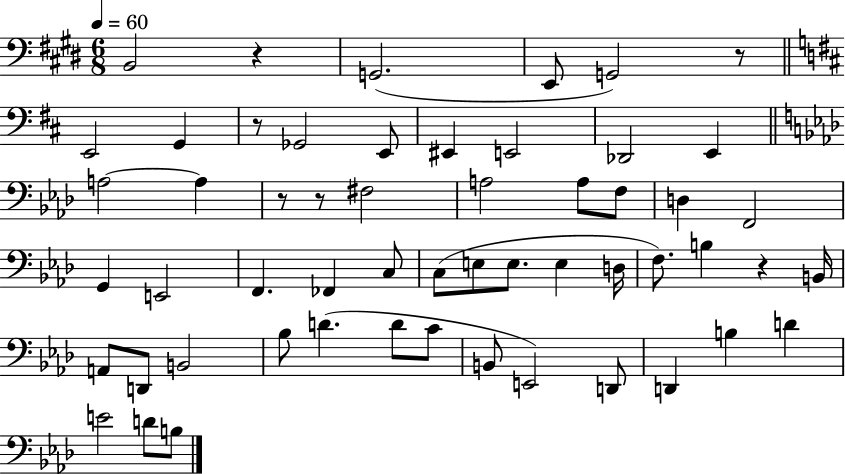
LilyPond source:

{
  \clef bass
  \numericTimeSignature
  \time 6/8
  \key e \major
  \tempo 4 = 60
  b,2 r4 | g,2.( | e,8 g,2) r8 | \bar "||" \break \key d \major e,2 g,4 | r8 ges,2 e,8 | eis,4 e,2 | des,2 e,4 | \break \bar "||" \break \key aes \major a2~ a4 | r8 r8 fis2 | a2 a8 f8 | d4 f,2 | \break g,4 e,2 | f,4. fes,4 c8 | c8( e8 e8. e4 d16 | f8.) b4 r4 b,16 | \break a,8 d,8 b,2 | bes8 d'4.( d'8 c'8 | b,8 e,2) d,8 | d,4 b4 d'4 | \break e'2 d'8 b8 | \bar "|."
}